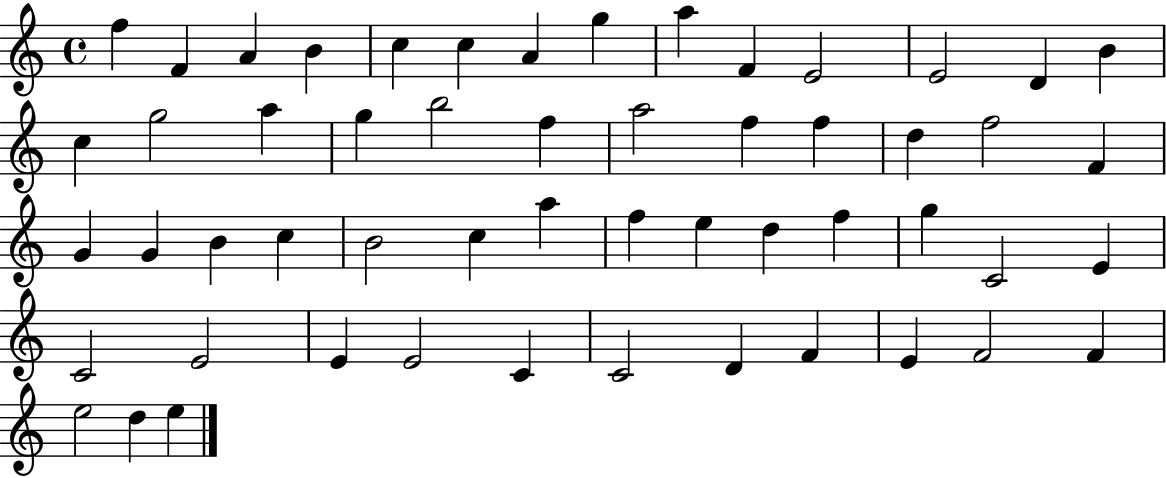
{
  \clef treble
  \time 4/4
  \defaultTimeSignature
  \key c \major
  f''4 f'4 a'4 b'4 | c''4 c''4 a'4 g''4 | a''4 f'4 e'2 | e'2 d'4 b'4 | \break c''4 g''2 a''4 | g''4 b''2 f''4 | a''2 f''4 f''4 | d''4 f''2 f'4 | \break g'4 g'4 b'4 c''4 | b'2 c''4 a''4 | f''4 e''4 d''4 f''4 | g''4 c'2 e'4 | \break c'2 e'2 | e'4 e'2 c'4 | c'2 d'4 f'4 | e'4 f'2 f'4 | \break e''2 d''4 e''4 | \bar "|."
}